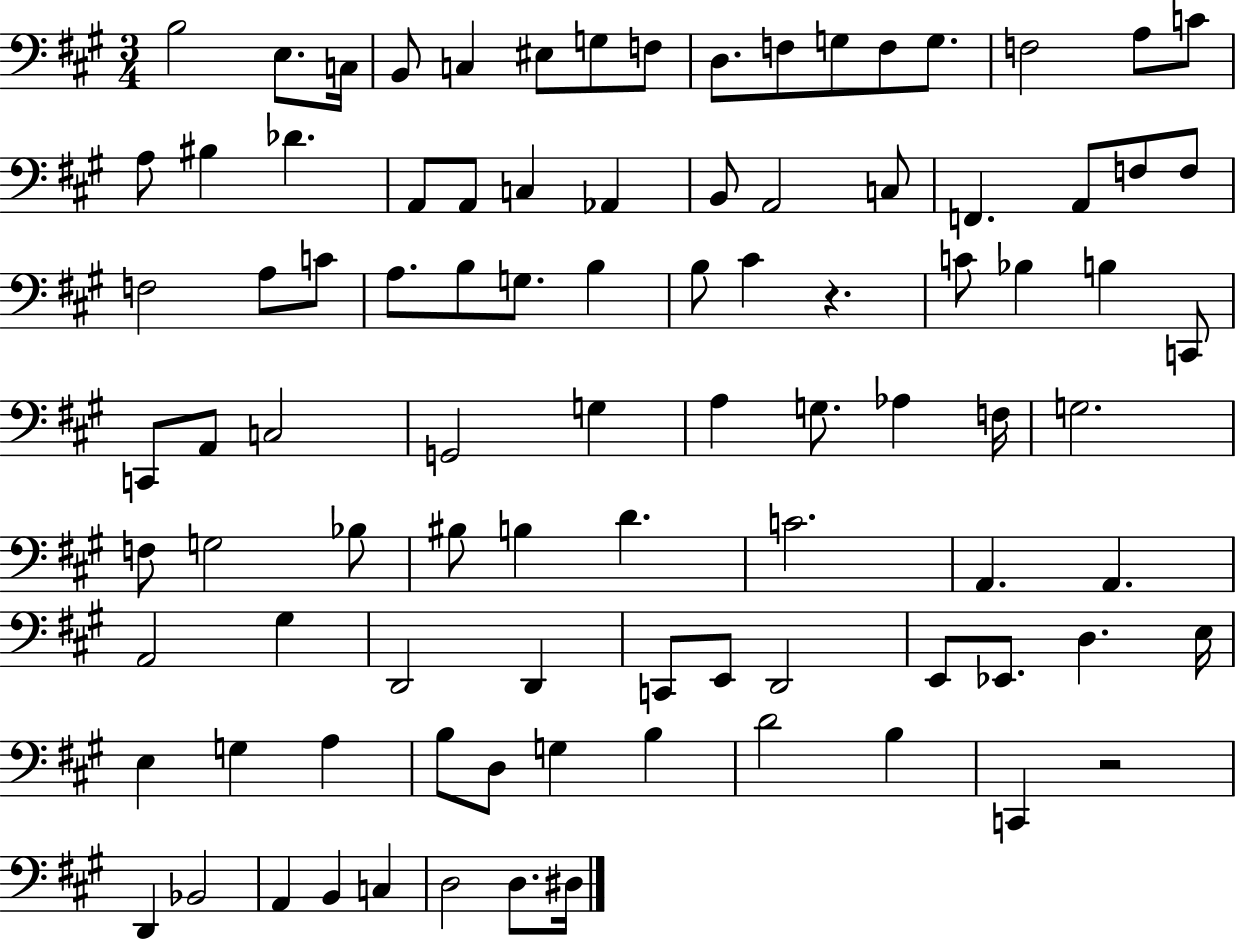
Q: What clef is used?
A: bass